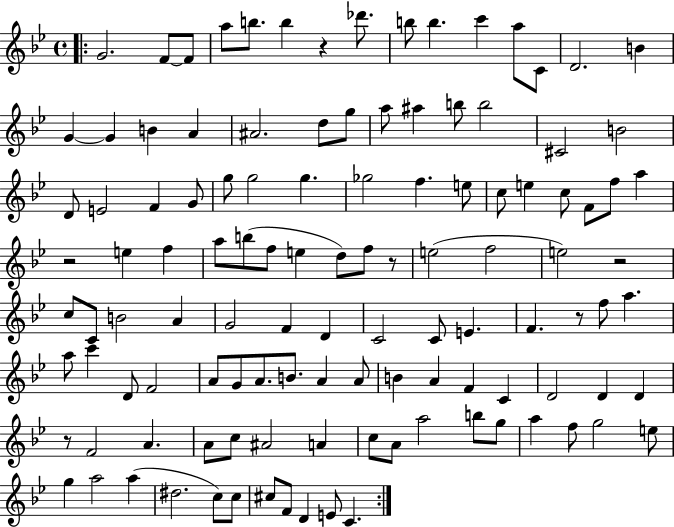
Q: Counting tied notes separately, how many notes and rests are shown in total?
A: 116